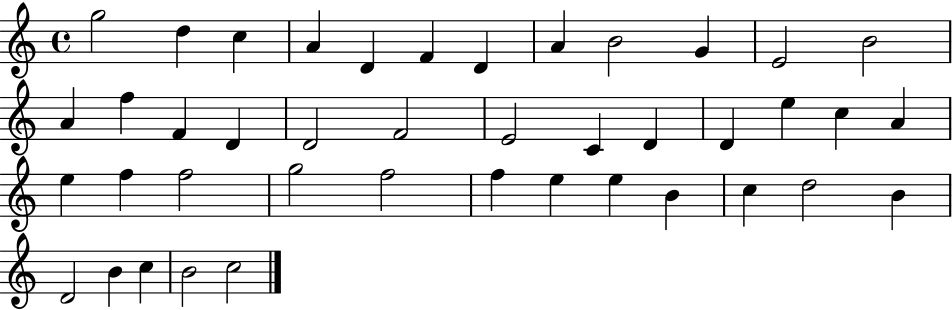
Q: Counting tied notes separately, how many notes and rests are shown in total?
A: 42